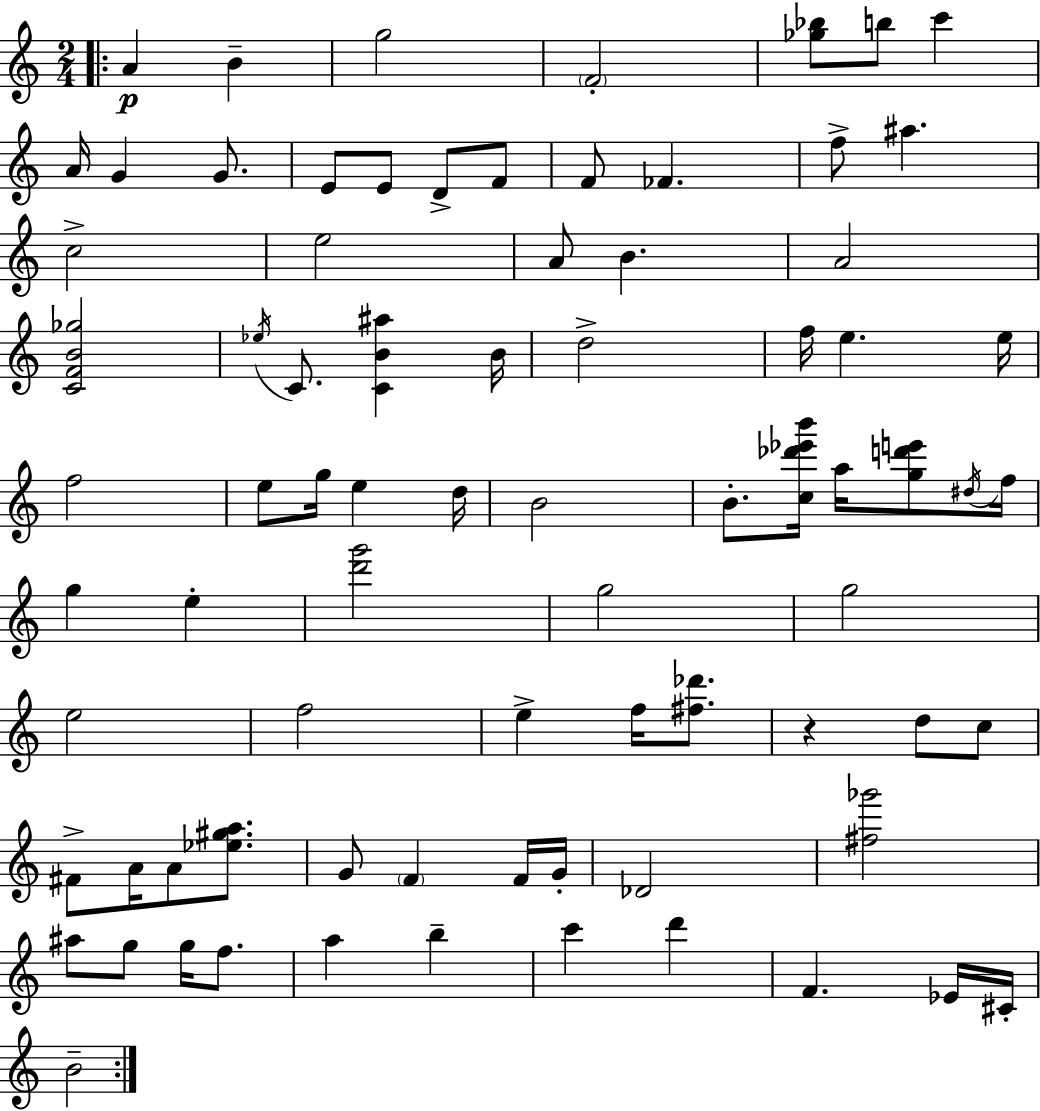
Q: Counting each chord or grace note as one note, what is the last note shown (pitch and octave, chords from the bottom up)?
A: B4